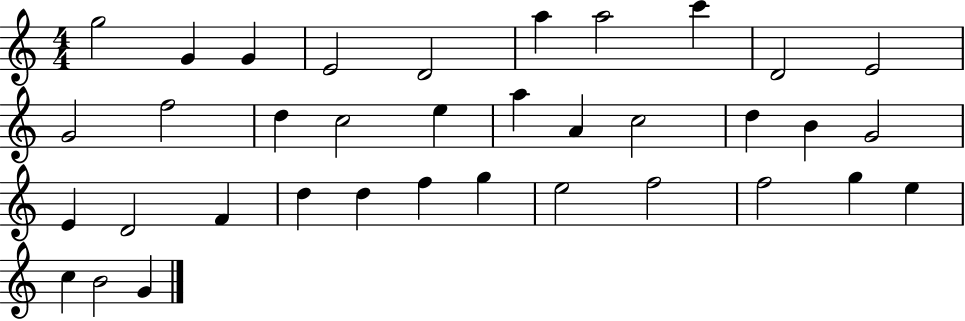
X:1
T:
M:4/4
L:1/8
K:C
g4 G2 G2 | E4 D4 | a2 a4 c'2 | D4 E4 |
G4 f4 | d2 c4 e2 | a2 A2 c4 | d2 B2 G4 |
E2 D4 F2 | d2 d2 f2 g2 | e4 f4 | f4 g2 e2 |
c2 B4 G2 |]